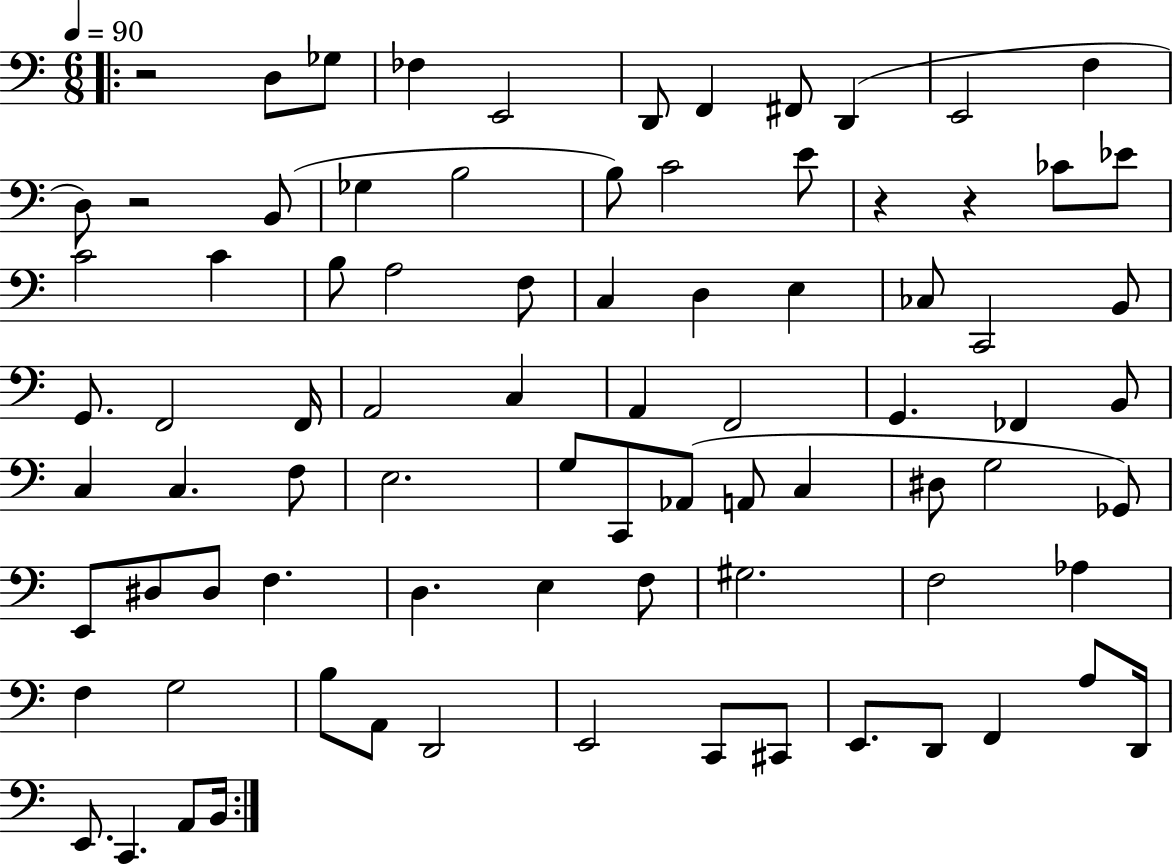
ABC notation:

X:1
T:
M:6/8
L:1/8
Q:1/4=90
K:C clef=bass
|: z4 D, _G, | _F,2 E,,4 | D,, F,,2 ^F,, (D,,2 | E,,4 F,2 |
D,) z4 (B,, | _G,2 B,4 | B,) C4 E | z2 z2 _C _E |
C4 C2 | B, A,4 F, | C,2 D,2 E,2 | _C, =C,,4 B,, |
G,,3/2 F,,4 F,,/2 | A,,4 C,2 | A,,2 F,,4 | G,,3 _F,,2 B,, |
C,2 C,3 F, | E,6 | G, C,, (_A,, =A,, C,2 | ^D, G,4 _G,,) |
E,, ^D, ^D, F,3 | D,3 E,2 F, | ^G,6 | F,4 _A,2 |
F,2 G,4 | B, A,, D,,4 | E,,4 C,, ^C,, | E,,3/2 D,, F,,2 A, D,,/2 |
E,,3/2 C,,3 A,, B,,/2 :|